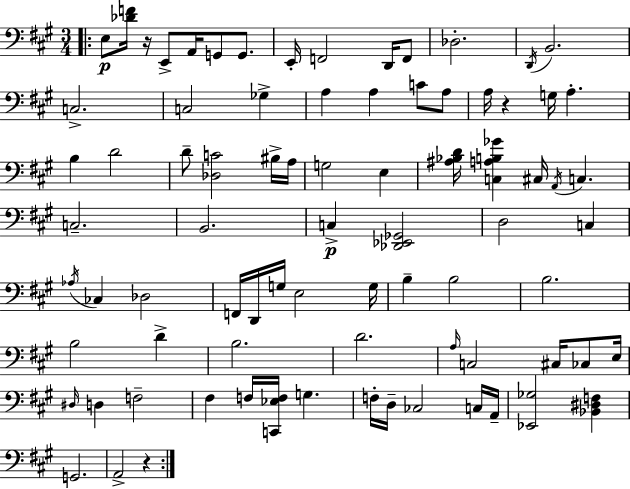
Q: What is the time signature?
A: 3/4